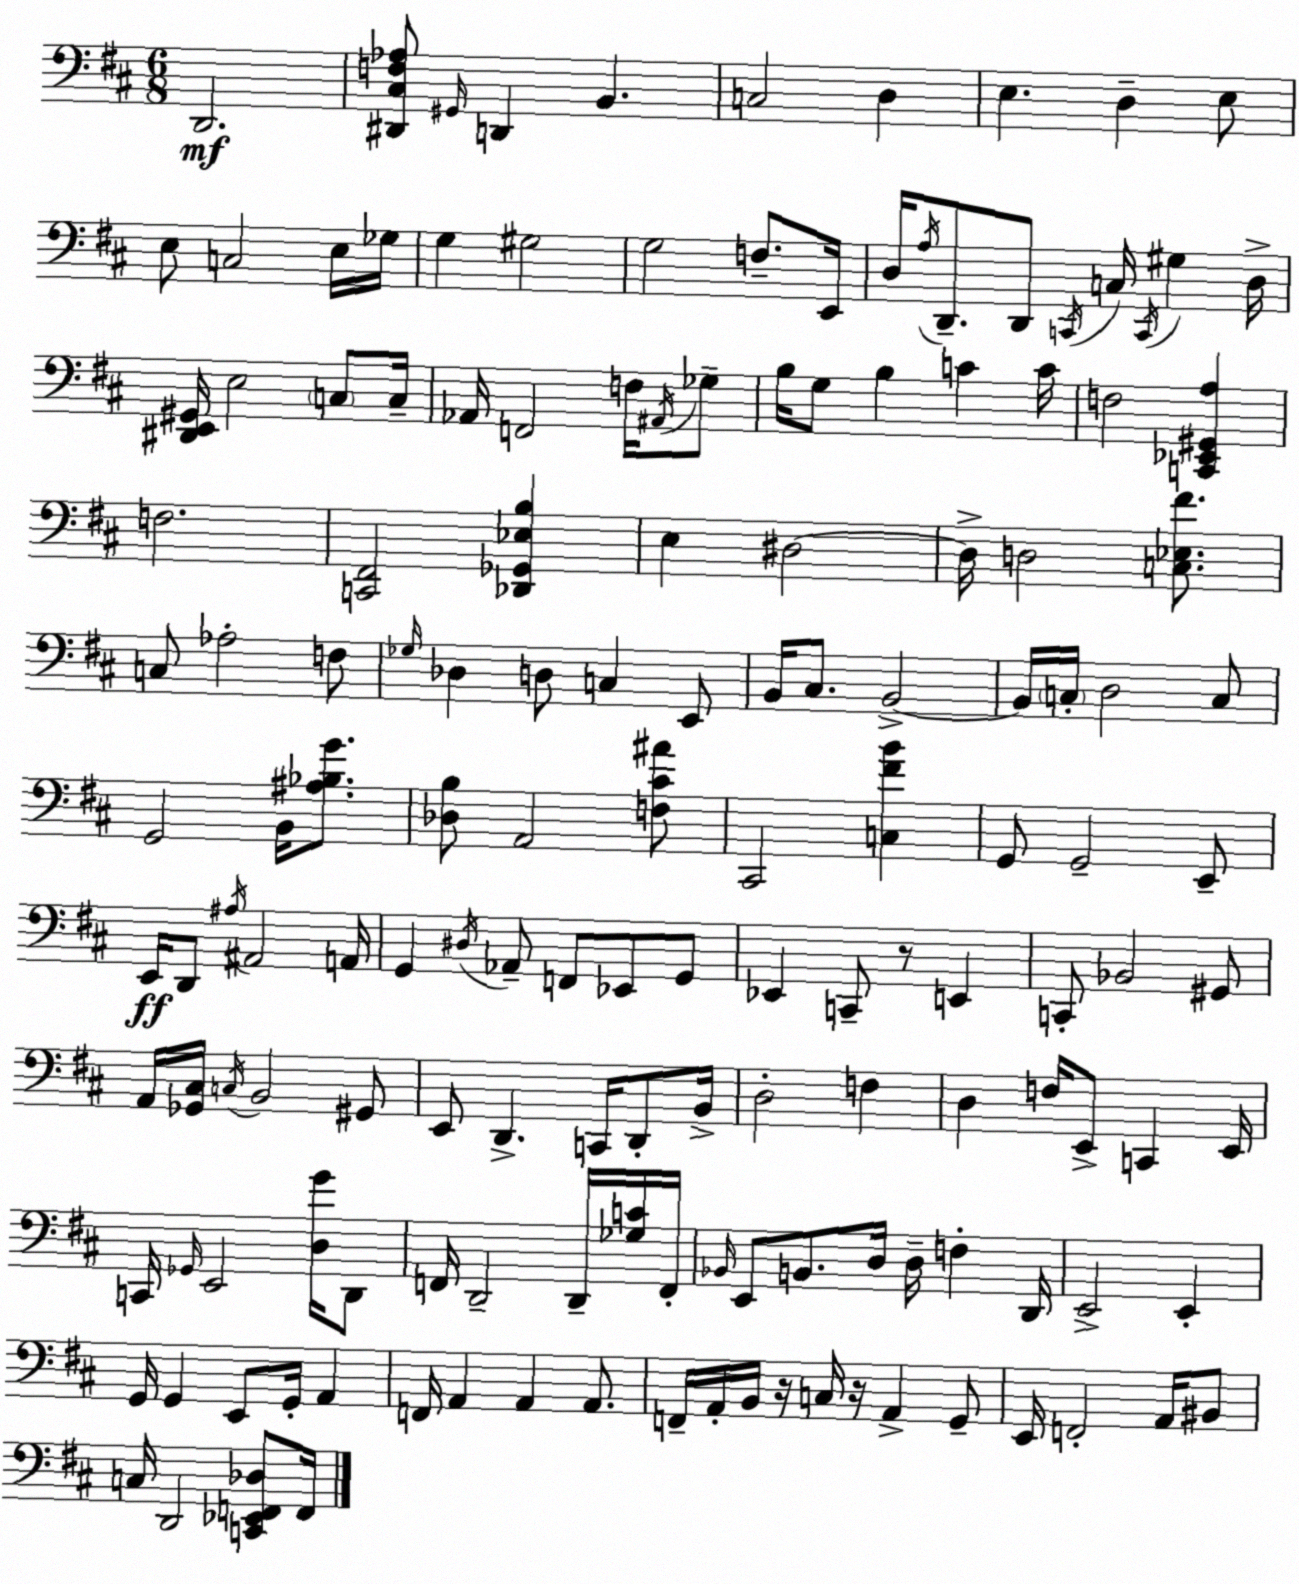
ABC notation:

X:1
T:
M:6/8
L:1/8
K:D clef=bass
!mf!D,,6 | [^D,,C,=F,_A,] {^G,,/2} =D,,2 B,,3 | =C,4 D,2 | E,3 !tenuto!D,2 E, |
E, =C,4 E,/2 _G,/2 | G,2 ^G,4 | G,4 !tenuto!=F,3/2 E,,/2 | D,/2 {/A,/2} !tenuto!D,,3/2 D,, {/=C,,/2} =C,/2 {/=C,,/2} ^G,2 !accent!D,/2 |
[^D,,E,,^G,,]/2 E,4 =C, !tenuto!=C,/2 | _A,,/2 =F,,4 =F,/2 {/^A,,/2} !tenuto!_G, | B,/2 G, B,2 =C2 =C/2 | =F,4 [=C,,_E,,^G,,A,]2 |
=F,6 | [=C,,F,,]4 [_D,,_G,,_E,B,]2 | E,2 ^D,4- | !accent!^D,/2 =D,4 [=C,_E,F]3/2 |
=C, ._A,4 =F, | {_G,/2} _D,2 =D, =C,2 E,, | B,,/2 C,3/2 !accent!B,,4- | B,,/2 .=C,/2 D,4 =C, |
G,,4 B,,/2 [^A,_B,G]3/2 | [_D,B,] A,,4 [=F,C^A] | C,,4 [=C,FB]2 | G,, !tenuto!G,,4 !tenuto!E,, |
!ff!E,,/2 D,, {/^A,/2} ^A,,4 =A,,/2 | G,,2 {/^D,/2} !tenuto!_A,, =F,, _E,, G,, | _E,,2 !tenuto!=C,, z =E,,2 | .=C,, _B,,4 ^G,, |
A,,/2 [_G,,C,]/2 {/=C,/2} B,,4 ^G,, | E,, !accent!D,,3 =C,,/2 .D,, !accent!B,,/2 | .D,4 =F,2 | D,2 =F,/2 !accent!E,, =C,,2 E,,/2 |
=C,,/2 {_G,,/2} E,,4 [D,=G]/2 D,, | =F,,/2 !tenuto!D,,4 !tenuto!D,,/2 [_G,=C]/2 .=F,,/2 | {_B,,/2} E,, =B,,3/2 D,/2 !tenuto!D,/2 .=F,2 D,,/2 | !accent!E,,4 .E,,2 |
G,,/2 G,,2 E,, .G,,/2 A,,2 | =F,,/2 A,,2 A,,2 A,,3/2 | !tenuto!=F,,/2 .A,,/2 B,,/2 z/2 =C,/2 z/2 !accent!A,,2 !tenuto!G,, | E,,/2 .=F,,4 A,,/2 ^B,, |
=C,/2 D,,4 [=C,,_E,,=F,,_D,] =F,,/2 |]